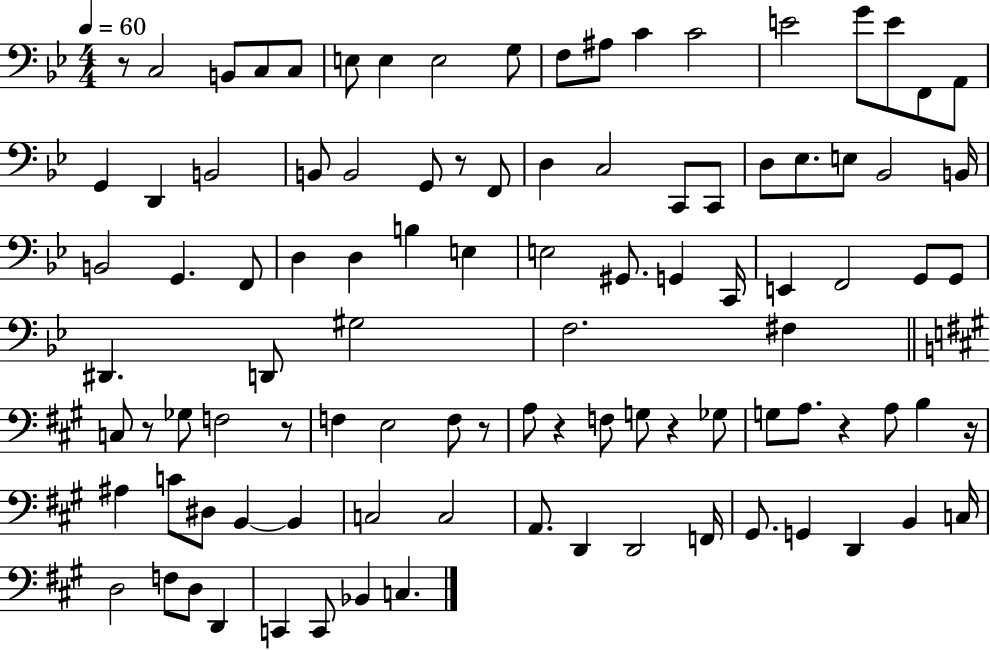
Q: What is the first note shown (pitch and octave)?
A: C3